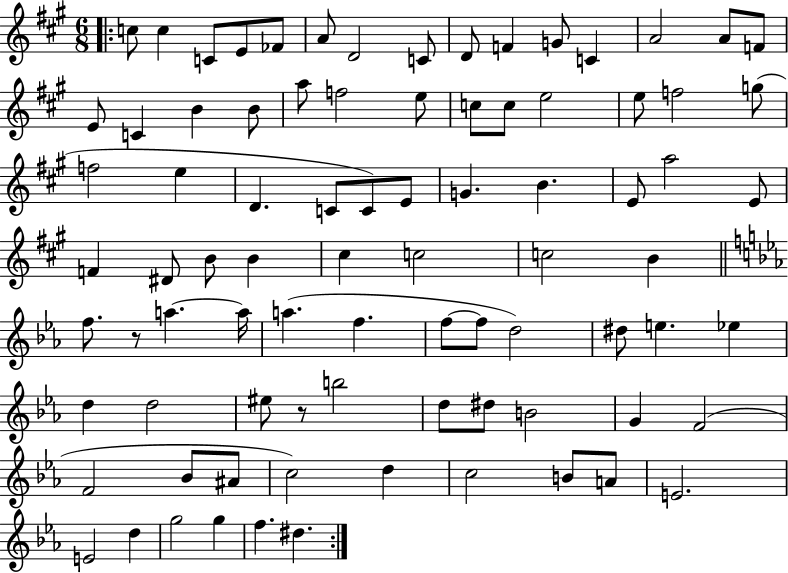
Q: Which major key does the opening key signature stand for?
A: A major